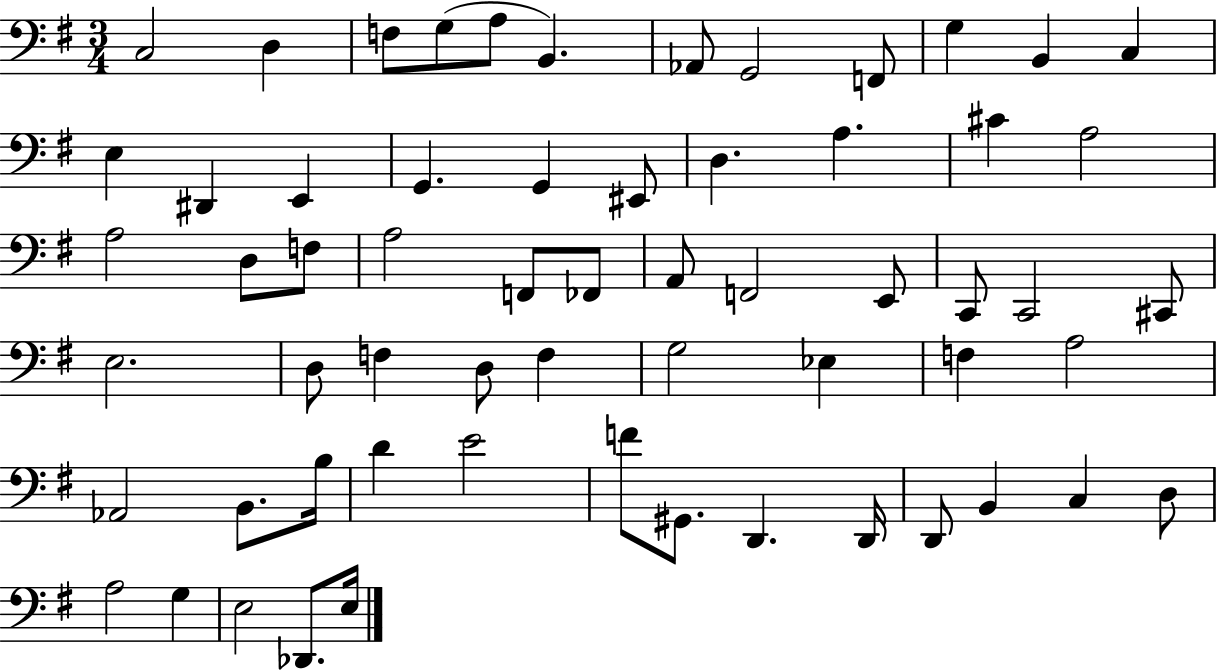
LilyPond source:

{
  \clef bass
  \numericTimeSignature
  \time 3/4
  \key g \major
  c2 d4 | f8 g8( a8 b,4.) | aes,8 g,2 f,8 | g4 b,4 c4 | \break e4 dis,4 e,4 | g,4. g,4 eis,8 | d4. a4. | cis'4 a2 | \break a2 d8 f8 | a2 f,8 fes,8 | a,8 f,2 e,8 | c,8 c,2 cis,8 | \break e2. | d8 f4 d8 f4 | g2 ees4 | f4 a2 | \break aes,2 b,8. b16 | d'4 e'2 | f'8 gis,8. d,4. d,16 | d,8 b,4 c4 d8 | \break a2 g4 | e2 des,8. e16 | \bar "|."
}